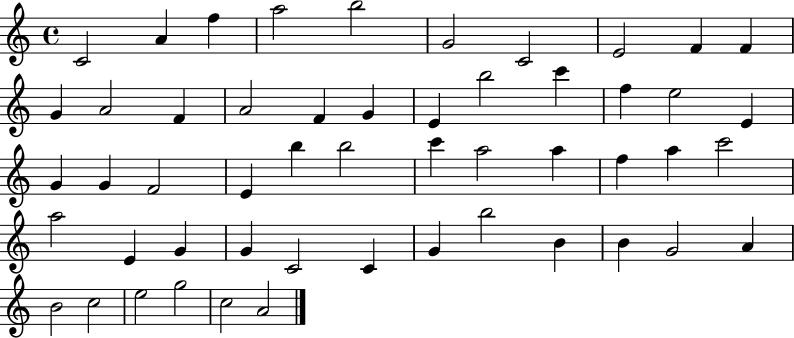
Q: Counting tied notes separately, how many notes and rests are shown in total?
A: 52